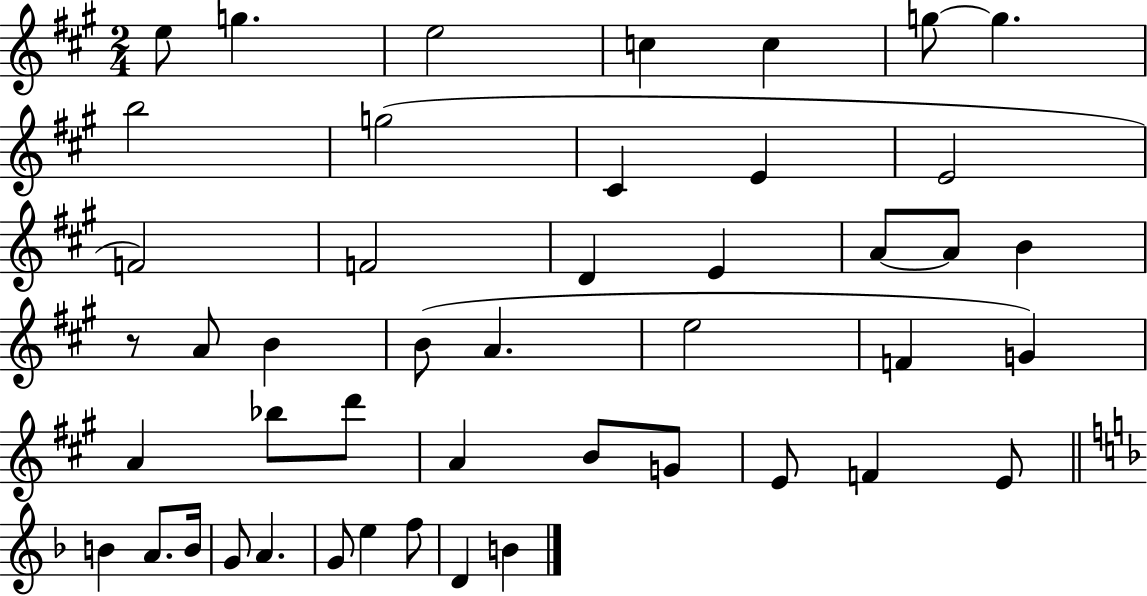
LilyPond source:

{
  \clef treble
  \numericTimeSignature
  \time 2/4
  \key a \major
  e''8 g''4. | e''2 | c''4 c''4 | g''8~ g''4. | \break b''2 | g''2( | cis'4 e'4 | e'2 | \break f'2) | f'2 | d'4 e'4 | a'8~ a'8 b'4 | \break r8 a'8 b'4 | b'8( a'4. | e''2 | f'4 g'4) | \break a'4 bes''8 d'''8 | a'4 b'8 g'8 | e'8 f'4 e'8 | \bar "||" \break \key d \minor b'4 a'8. b'16 | g'8 a'4. | g'8 e''4 f''8 | d'4 b'4 | \break \bar "|."
}